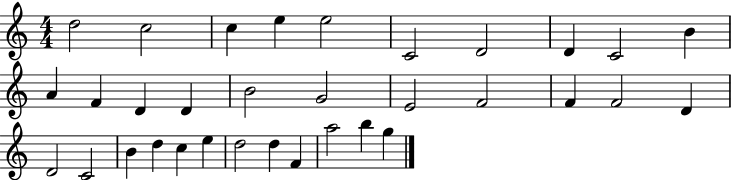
{
  \clef treble
  \numericTimeSignature
  \time 4/4
  \key c \major
  d''2 c''2 | c''4 e''4 e''2 | c'2 d'2 | d'4 c'2 b'4 | \break a'4 f'4 d'4 d'4 | b'2 g'2 | e'2 f'2 | f'4 f'2 d'4 | \break d'2 c'2 | b'4 d''4 c''4 e''4 | d''2 d''4 f'4 | a''2 b''4 g''4 | \break \bar "|."
}